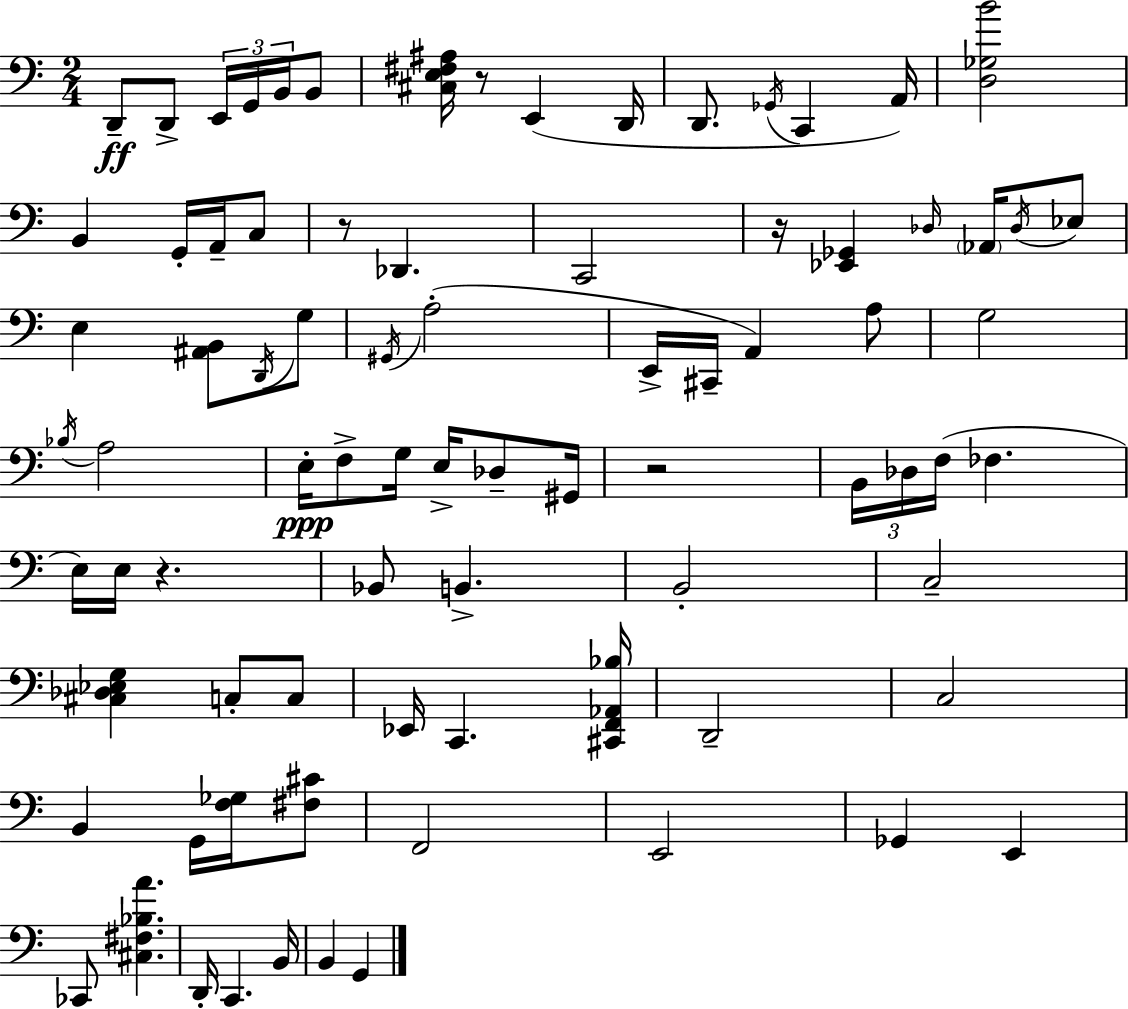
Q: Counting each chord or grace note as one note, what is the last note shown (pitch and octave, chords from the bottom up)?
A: G2